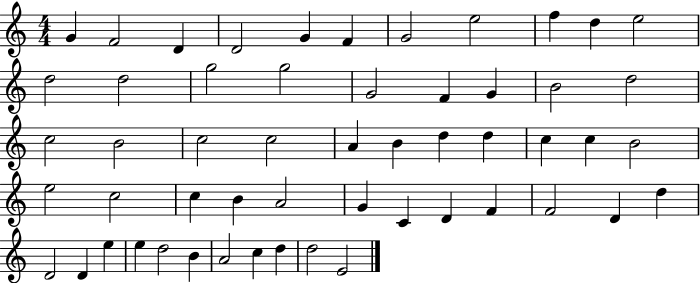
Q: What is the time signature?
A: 4/4